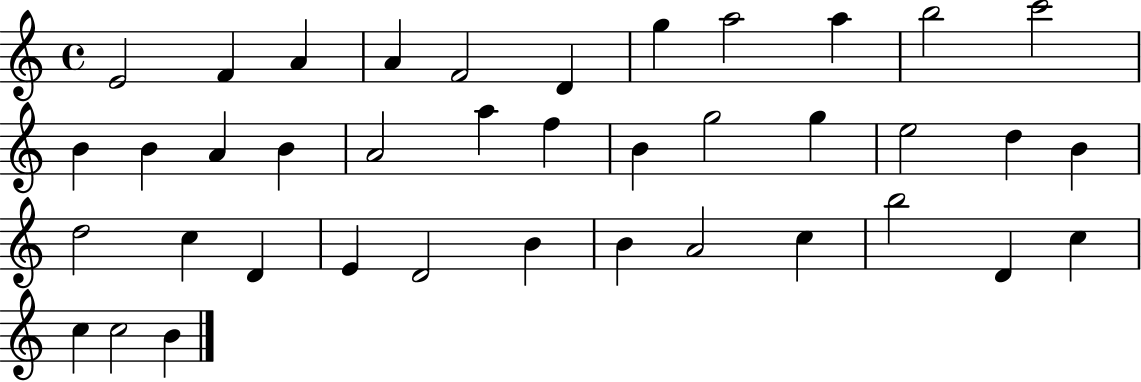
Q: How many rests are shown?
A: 0